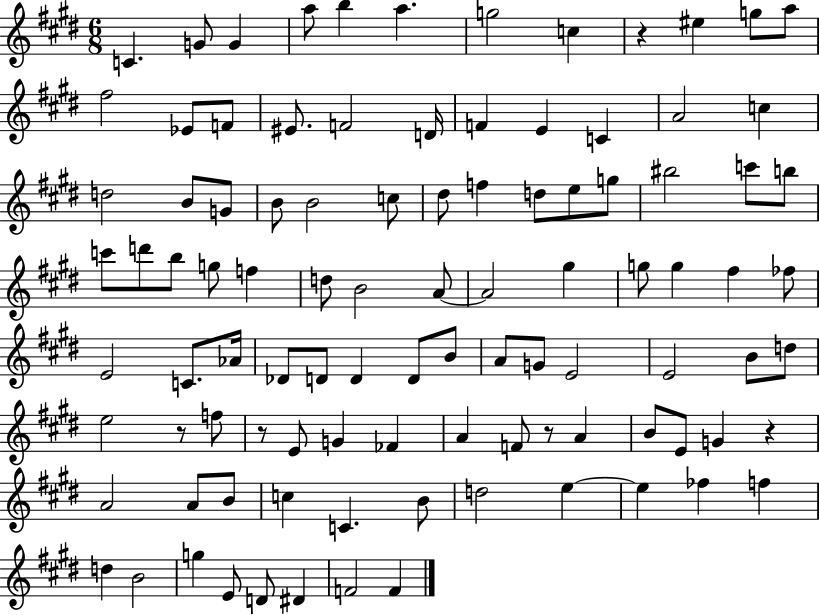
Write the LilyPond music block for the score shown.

{
  \clef treble
  \numericTimeSignature
  \time 6/8
  \key e \major
  c'4. g'8 g'4 | a''8 b''4 a''4. | g''2 c''4 | r4 eis''4 g''8 a''8 | \break fis''2 ees'8 f'8 | eis'8. f'2 d'16 | f'4 e'4 c'4 | a'2 c''4 | \break d''2 b'8 g'8 | b'8 b'2 c''8 | dis''8 f''4 d''8 e''8 g''8 | bis''2 c'''8 b''8 | \break c'''8 d'''8 b''8 g''8 f''4 | d''8 b'2 a'8~ | a'2 gis''4 | g''8 g''4 fis''4 fes''8 | \break e'2 c'8. aes'16 | des'8 d'8 d'4 d'8 b'8 | a'8 g'8 e'2 | e'2 b'8 d''8 | \break e''2 r8 f''8 | r8 e'8 g'4 fes'4 | a'4 f'8 r8 a'4 | b'8 e'8 g'4 r4 | \break a'2 a'8 b'8 | c''4 c'4. b'8 | d''2 e''4~ | e''4 fes''4 f''4 | \break d''4 b'2 | g''4 e'8 d'8 dis'4 | f'2 f'4 | \bar "|."
}